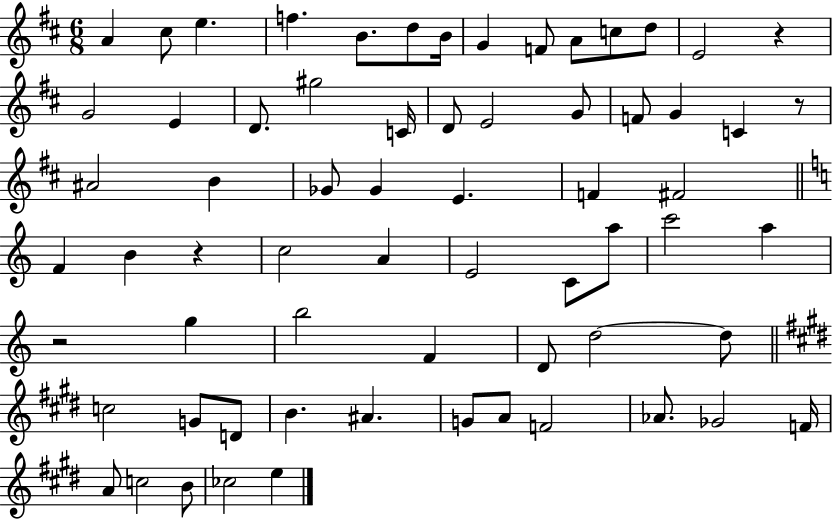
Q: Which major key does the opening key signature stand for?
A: D major